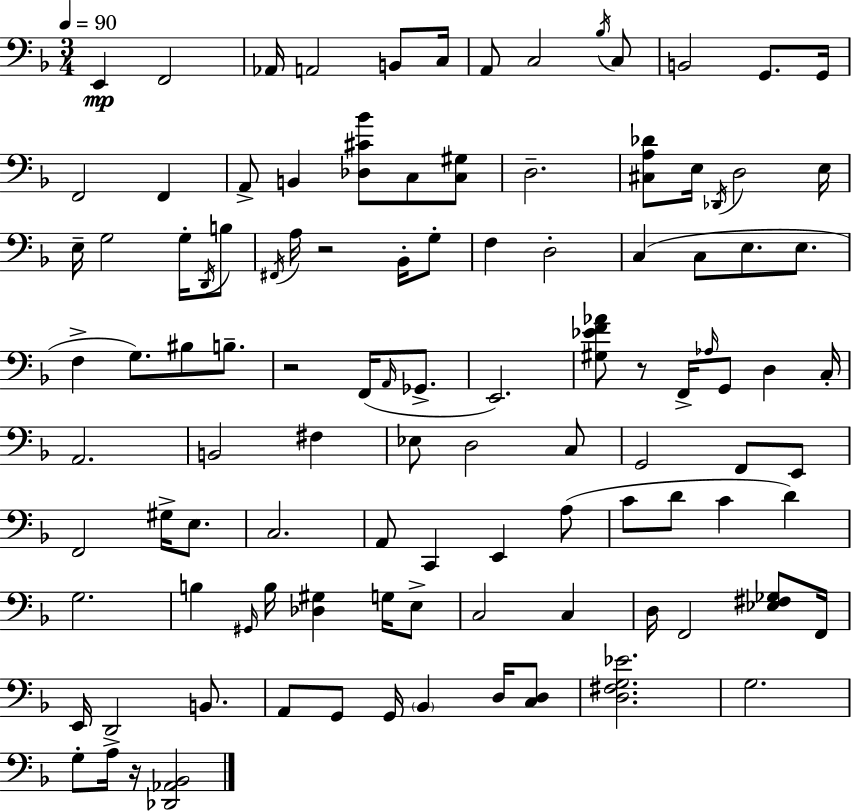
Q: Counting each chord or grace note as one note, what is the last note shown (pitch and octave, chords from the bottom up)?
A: [Db2,Ab2,Bb2]